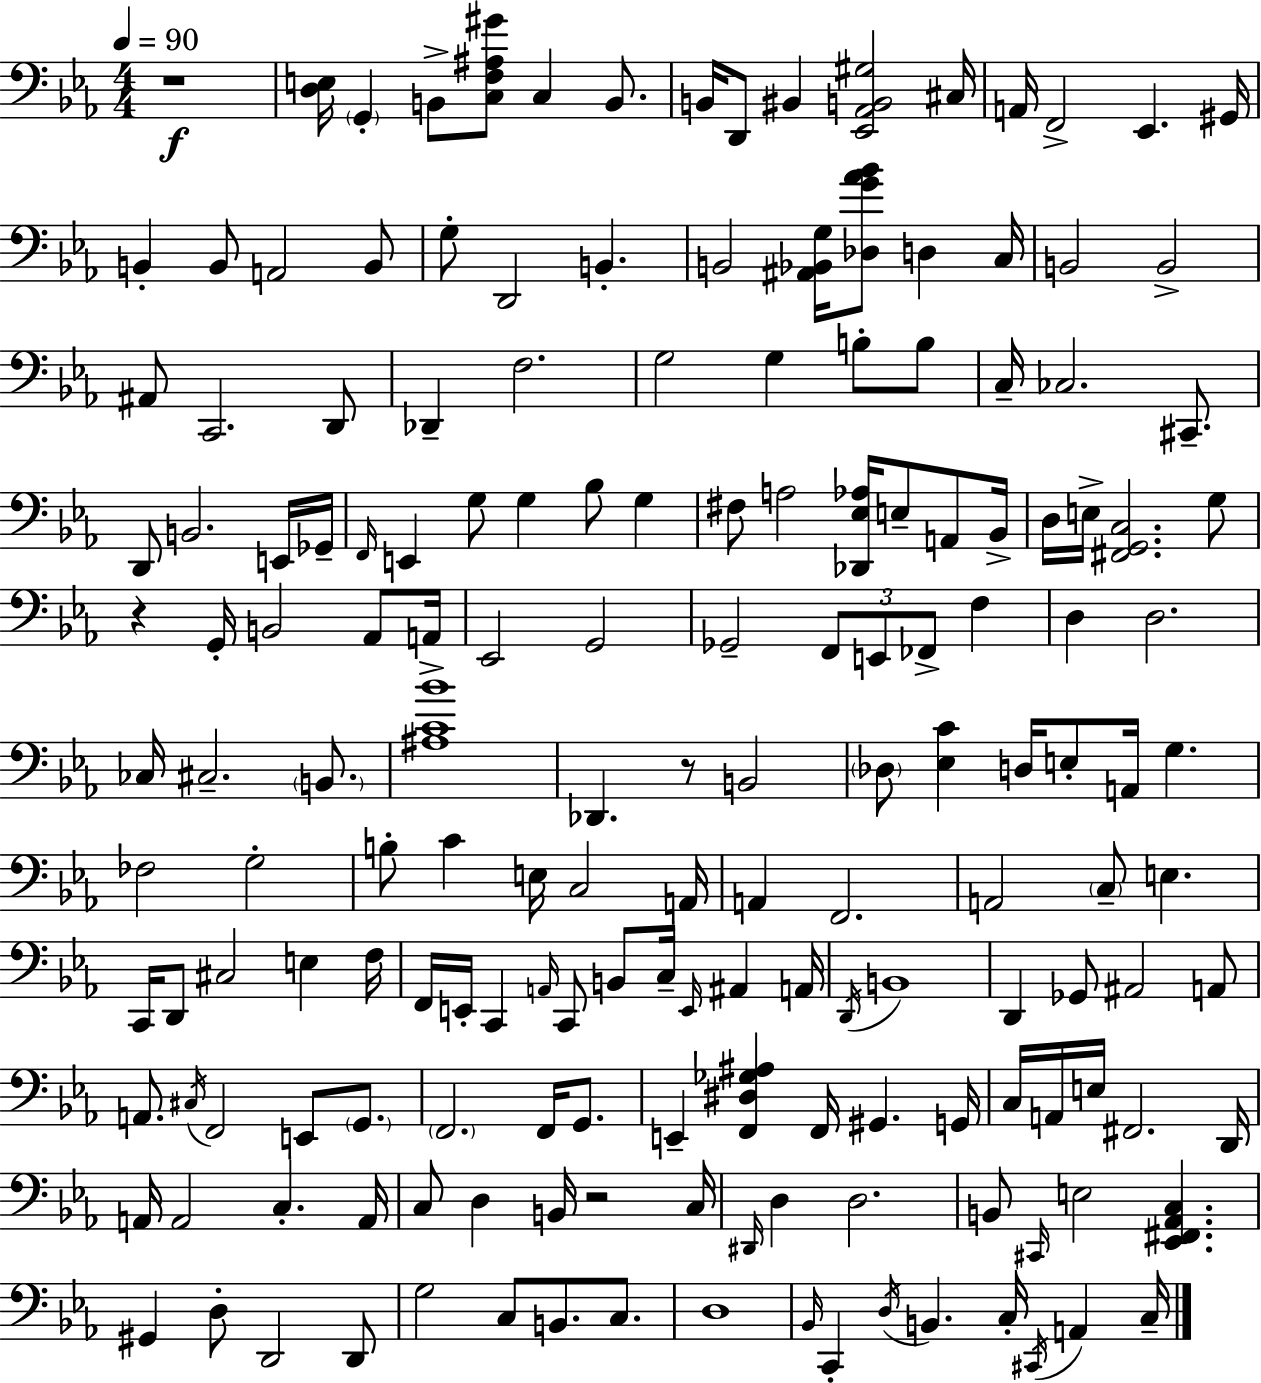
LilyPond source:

{
  \clef bass
  \numericTimeSignature
  \time 4/4
  \key c \minor
  \tempo 4 = 90
  r1\f | <d e>16 \parenthesize g,4-. b,8-> <c f ais gis'>8 c4 b,8. | b,16 d,8 bis,4 <ees, aes, b, gis>2 cis16 | a,16 f,2-> ees,4. gis,16 | \break b,4-. b,8 a,2 b,8 | g8-. d,2 b,4.-. | b,2 <ais, bes, g>16 <des g' aes' bes'>8 d4 c16 | b,2 b,2-> | \break ais,8 c,2. d,8 | des,4-- f2. | g2 g4 b8-. b8 | c16-- ces2. cis,8.-- | \break d,8 b,2. e,16 ges,16-- | \grace { f,16 } e,4 g8 g4 bes8 g4 | fis8 a2 <des, ees aes>16 e8-- a,8 bes,16-> | d16 e16-> <fis, g, c>2. g8 | \break r4 g,16-. b,2 aes,8 a,16-> | ees,2 g,2 | ges,2-- \tuplet 3/2 { f,8 e,8 fes,8-> } f4 | d4 d2. | \break ces16 cis2.-- \parenthesize b,8. | <ais c' bes'>1 | des,4. r8 b,2 | \parenthesize des8 <ees c'>4 d16 e8-. a,16 g4. | \break fes2 g2-. | b8-. c'4 e16 c2 a,16 | a,4 f,2. | a,2 \parenthesize c8-- e4. | \break c,16 d,8 cis2 e4 f16 | f,16 e,16-. c,4 \grace { a,16 } c,8 b,8 c16-- \grace { e,16 } ais,4 a,16 | \acciaccatura { d,16 } b,1 | d,4 ges,8 ais,2 a,8 | \break a,8. \acciaccatura { cis16 } f,2 e,8 \parenthesize g,8. | \parenthesize f,2. f,16 g,8. | e,4-- <f, dis ges ais>4 f,16 gis,4. g,16 | c16 a,16 e16 fis,2. d,16 | \break a,16 a,2 c4.-. a,16 | c8 d4 b,16 r2 c16 | \grace { dis,16 } d4 d2. | b,8 \grace { cis,16 } e2 <ees, fis, aes, c>4. | \break gis,4 d8-. d,2 d,8 | g2 c8 b,8. c8. | d1 | \grace { bes,16 } c,4-. \acciaccatura { d16 } b,4. c16-. \acciaccatura { cis,16 } a,4 c16-- | \break \bar "|."
}